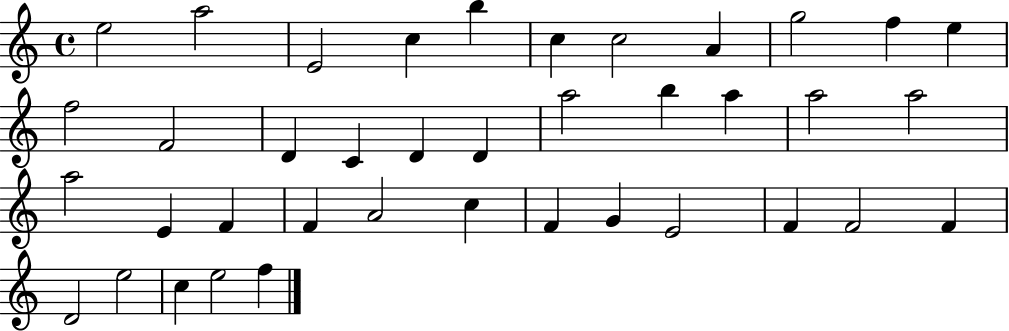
X:1
T:
M:C
L:1/8
K:C
e4 a4 | E4 c2 b2 | c2 c4 A2 | g4 f2 e2 |
f4 F4 | D2 C2 D2 D2 | a4 b2 a2 | a4 a4 |
a4 E2 F2 | F2 A4 c2 | F2 G2 E4 | F2 F4 F2 |
D4 e4 | c2 e4 f2 |]